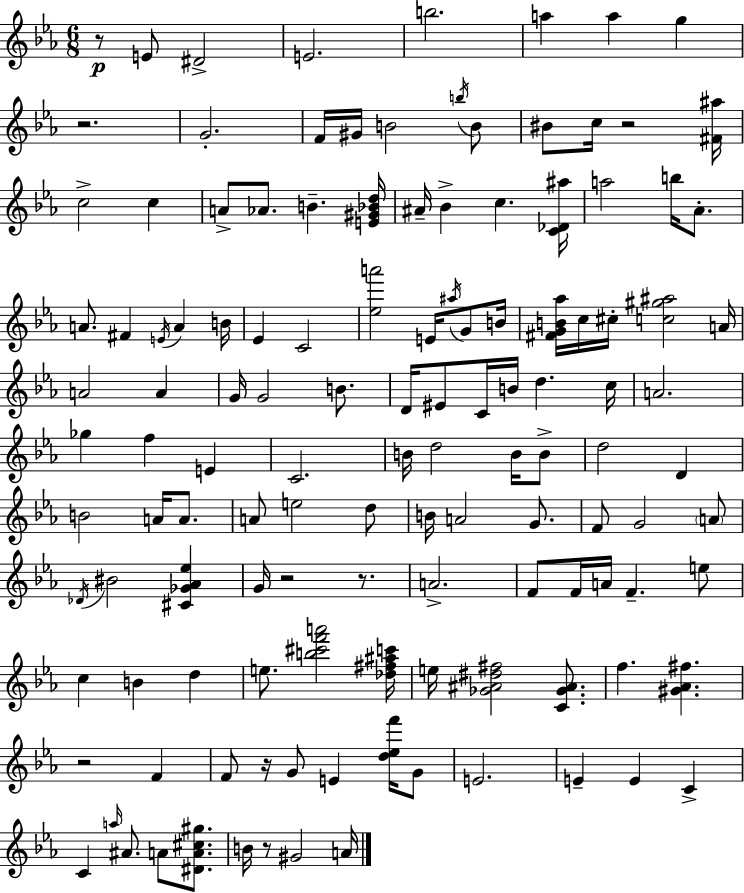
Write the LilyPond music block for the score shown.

{
  \clef treble
  \numericTimeSignature
  \time 6/8
  \key ees \major
  r8\p e'8 dis'2-> | e'2. | b''2. | a''4 a''4 g''4 | \break r2. | g'2.-. | f'16 gis'16 b'2 \acciaccatura { b''16 } b'8 | bis'8 c''16 r2 <fis' ais''>16 | \break c''2-> c''4 | a'8-> aes'8. b'4.-- <e' gis' bes' d''>16 | ais'16-- bes'4-> c''4. <c' des' ais''>16 | a''2 b''16 aes'8.-. | \break a'8. fis'4 \acciaccatura { e'16 } a'4 b'16 | ees'4 c'2 | <ees'' a'''>2 e'16 \acciaccatura { ais''16 } g'8 b'16 | <fis' g' b' aes''>16 c''16 cis''16-. <c'' gis'' ais''>2 a'16 | \break a'2 a'4 | g'16 g'2 b'8. | d'16 eis'8 c'16 b'16 d''4. c''16 | a'2. | \break ges''4 f''4 e'4 | c'2. | b'16 d''2 b'16 b'8-> | d''2 d'4 | \break b'2 a'16 a'8. | a'8 e''2 d''8 | b'16 a'2 g'8. | f'8 g'2 \parenthesize a'8 | \break \acciaccatura { des'16 } bis'2 <cis' ges' aes' ees''>4 | g'16 r2 r8. | a'2.-> | f'8 f'16 a'16 f'4.-- e''8 | \break c''4 b'4 d''4 | e''8. <b'' cis''' f''' a'''>2 <des'' fis'' ais'' c'''>16 | e''16 <ges' ais' dis'' fis''>2 <c' ges' ais'>8. | f''4. <gis' aes' fis''>4. | \break r2 f'4 | f'8 r16 g'8 e'4 <d'' ees'' f'''>16 g'8 | e'2. | e'4-- e'4 c'4-> | \break c'4 \grace { a''16 } ais'8. a'8 <dis' a' cis'' gis''>8. | b'16 r8 gis'2 a'16 | \bar "|."
}